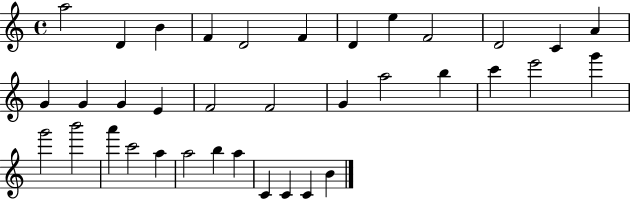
X:1
T:
M:C
L:1/8
K:C
a4 D2 B2 | F2 D4 F2 | D2 e2 F4 | D4 C2 A2 |
G2 G2 G2 E2 | F4 F4 | G2 a4 b2 | c'2 e'4 g'2 |
g'4 b'4 | a'2 c'4 a2 | a4 b2 a2 | C2 C2 C2 B2 |]